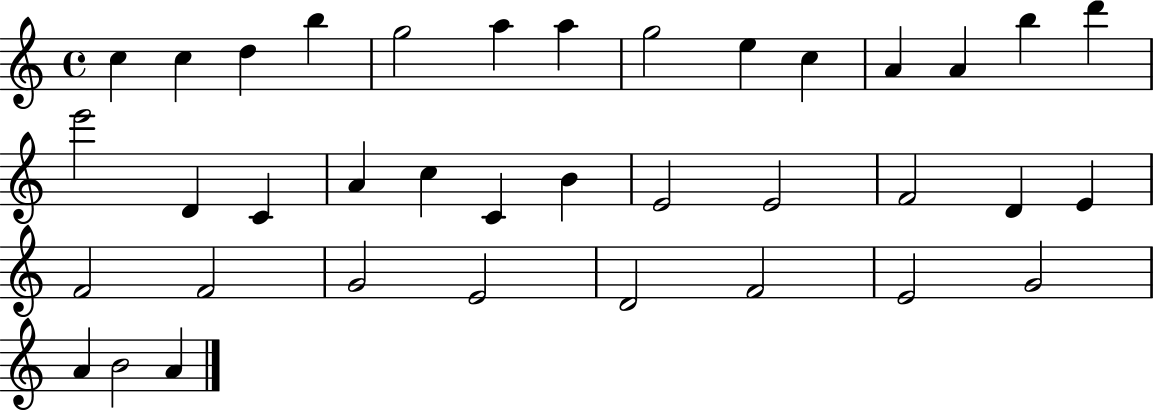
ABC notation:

X:1
T:
M:C
L:1/8
K:C
c2 c2 d2 b2 | g4 a2 a2 | g4 e2 c2 | A2 A2 b2 d'2 |
e'4 D2 C2 | A2 c2 C2 B2 | E4 E4 | F4 D2 E2 |
F4 F4 | G4 E4 | D4 F4 | E4 G4 |
A2 B4 A2 |]